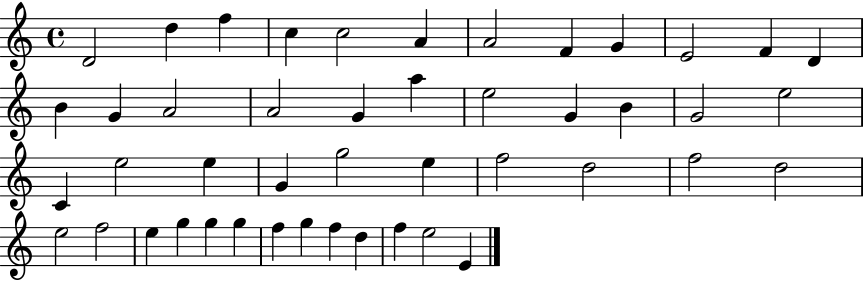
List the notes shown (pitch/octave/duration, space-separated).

D4/h D5/q F5/q C5/q C5/h A4/q A4/h F4/q G4/q E4/h F4/q D4/q B4/q G4/q A4/h A4/h G4/q A5/q E5/h G4/q B4/q G4/h E5/h C4/q E5/h E5/q G4/q G5/h E5/q F5/h D5/h F5/h D5/h E5/h F5/h E5/q G5/q G5/q G5/q F5/q G5/q F5/q D5/q F5/q E5/h E4/q